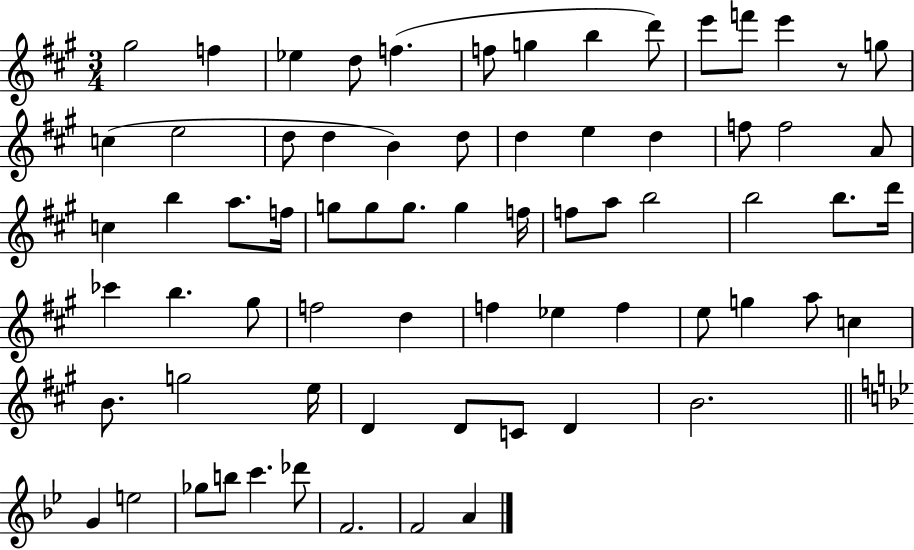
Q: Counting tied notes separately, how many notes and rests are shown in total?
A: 70